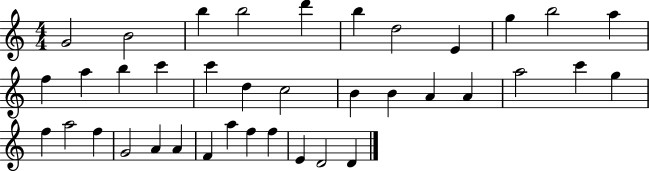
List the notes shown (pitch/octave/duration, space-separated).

G4/h B4/h B5/q B5/h D6/q B5/q D5/h E4/q G5/q B5/h A5/q F5/q A5/q B5/q C6/q C6/q D5/q C5/h B4/q B4/q A4/q A4/q A5/h C6/q G5/q F5/q A5/h F5/q G4/h A4/q A4/q F4/q A5/q F5/q F5/q E4/q D4/h D4/q